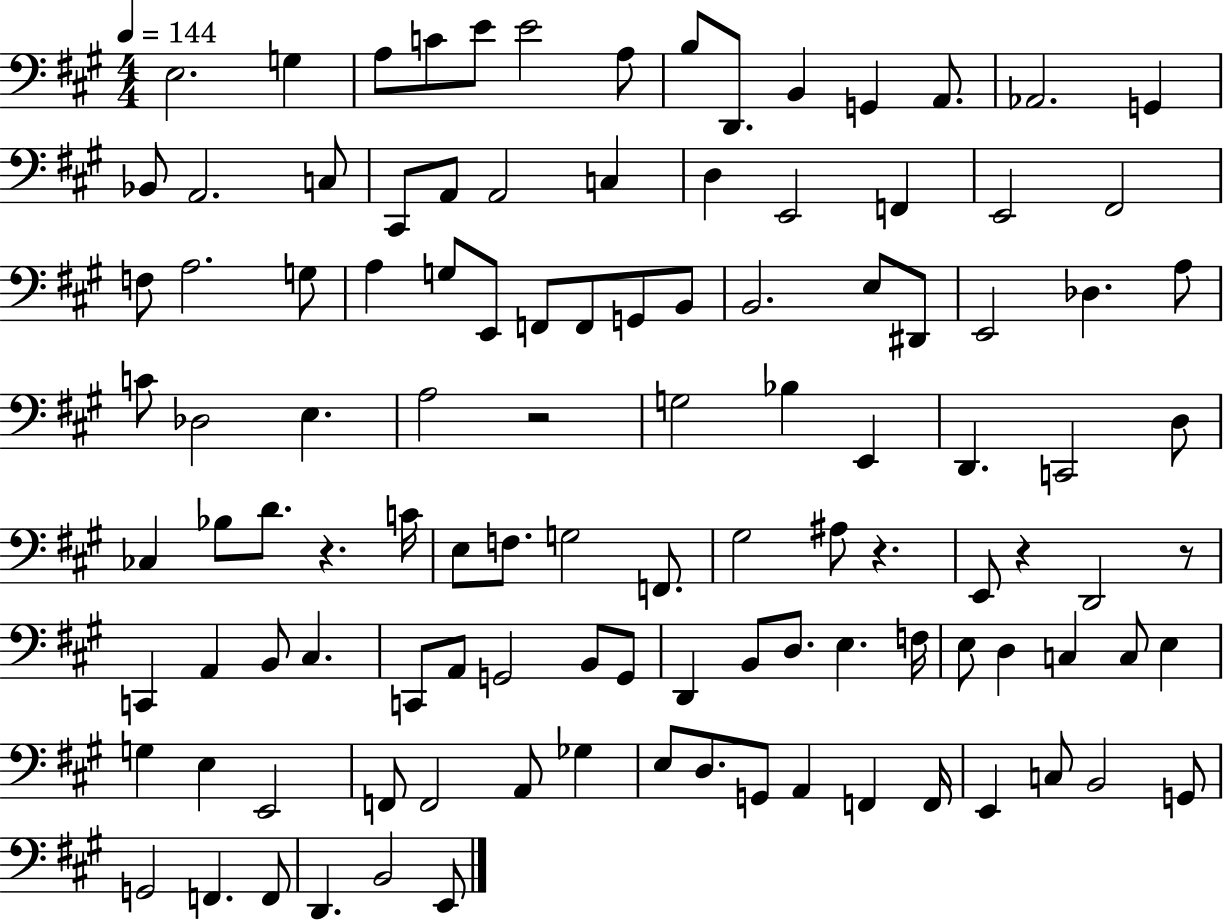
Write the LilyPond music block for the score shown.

{
  \clef bass
  \numericTimeSignature
  \time 4/4
  \key a \major
  \tempo 4 = 144
  e2. g4 | a8 c'8 e'8 e'2 a8 | b8 d,8. b,4 g,4 a,8. | aes,2. g,4 | \break bes,8 a,2. c8 | cis,8 a,8 a,2 c4 | d4 e,2 f,4 | e,2 fis,2 | \break f8 a2. g8 | a4 g8 e,8 f,8 f,8 g,8 b,8 | b,2. e8 dis,8 | e,2 des4. a8 | \break c'8 des2 e4. | a2 r2 | g2 bes4 e,4 | d,4. c,2 d8 | \break ces4 bes8 d'8. r4. c'16 | e8 f8. g2 f,8. | gis2 ais8 r4. | e,8 r4 d,2 r8 | \break c,4 a,4 b,8 cis4. | c,8 a,8 g,2 b,8 g,8 | d,4 b,8 d8. e4. f16 | e8 d4 c4 c8 e4 | \break g4 e4 e,2 | f,8 f,2 a,8 ges4 | e8 d8. g,8 a,4 f,4 f,16 | e,4 c8 b,2 g,8 | \break g,2 f,4. f,8 | d,4. b,2 e,8 | \bar "|."
}